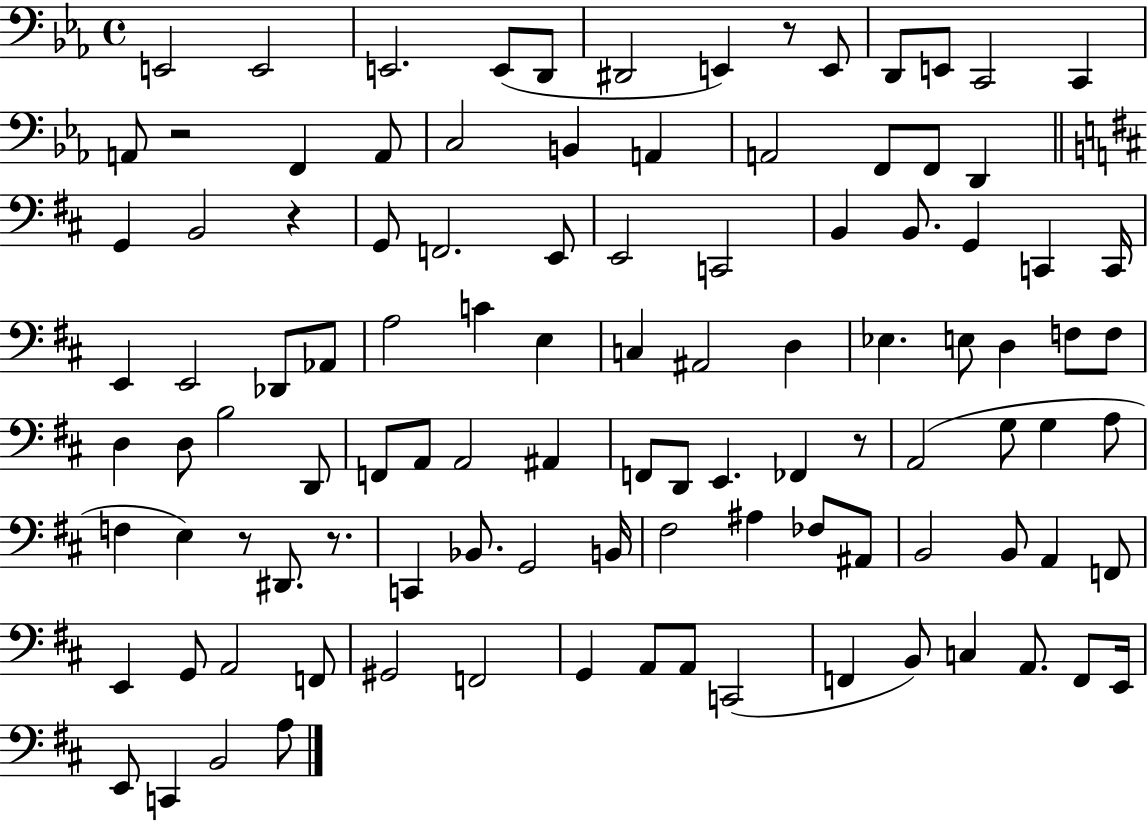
{
  \clef bass
  \time 4/4
  \defaultTimeSignature
  \key ees \major
  e,2 e,2 | e,2. e,8( d,8 | dis,2 e,4) r8 e,8 | d,8 e,8 c,2 c,4 | \break a,8 r2 f,4 a,8 | c2 b,4 a,4 | a,2 f,8 f,8 d,4 | \bar "||" \break \key d \major g,4 b,2 r4 | g,8 f,2. e,8 | e,2 c,2 | b,4 b,8. g,4 c,4 c,16 | \break e,4 e,2 des,8 aes,8 | a2 c'4 e4 | c4 ais,2 d4 | ees4. e8 d4 f8 f8 | \break d4 d8 b2 d,8 | f,8 a,8 a,2 ais,4 | f,8 d,8 e,4. fes,4 r8 | a,2( g8 g4 a8 | \break f4 e4) r8 dis,8. r8. | c,4 bes,8. g,2 b,16 | fis2 ais4 fes8 ais,8 | b,2 b,8 a,4 f,8 | \break e,4 g,8 a,2 f,8 | gis,2 f,2 | g,4 a,8 a,8 c,2( | f,4 b,8) c4 a,8. f,8 e,16 | \break e,8 c,4 b,2 a8 | \bar "|."
}